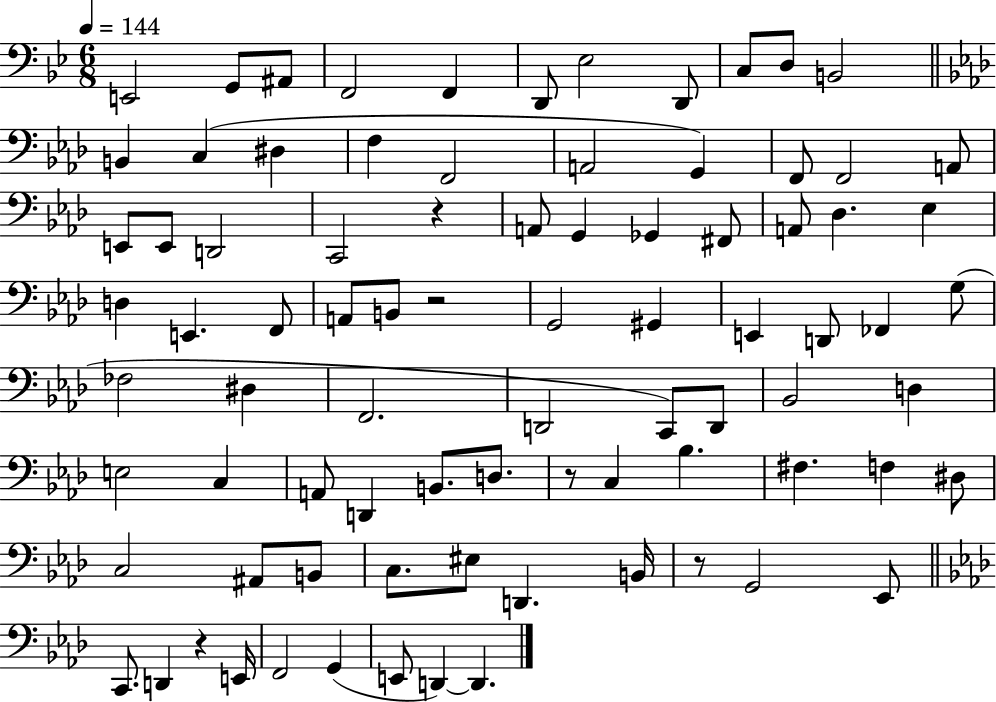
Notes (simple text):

E2/h G2/e A#2/e F2/h F2/q D2/e Eb3/h D2/e C3/e D3/e B2/h B2/q C3/q D#3/q F3/q F2/h A2/h G2/q F2/e F2/h A2/e E2/e E2/e D2/h C2/h R/q A2/e G2/q Gb2/q F#2/e A2/e Db3/q. Eb3/q D3/q E2/q. F2/e A2/e B2/e R/h G2/h G#2/q E2/q D2/e Fb2/q G3/e Fb3/h D#3/q F2/h. D2/h C2/e D2/e Bb2/h D3/q E3/h C3/q A2/e D2/q B2/e. D3/e. R/e C3/q Bb3/q. F#3/q. F3/q D#3/e C3/h A#2/e B2/e C3/e. E#3/e D2/q. B2/s R/e G2/h Eb2/e C2/e. D2/q R/q E2/s F2/h G2/q E2/e D2/q D2/q.